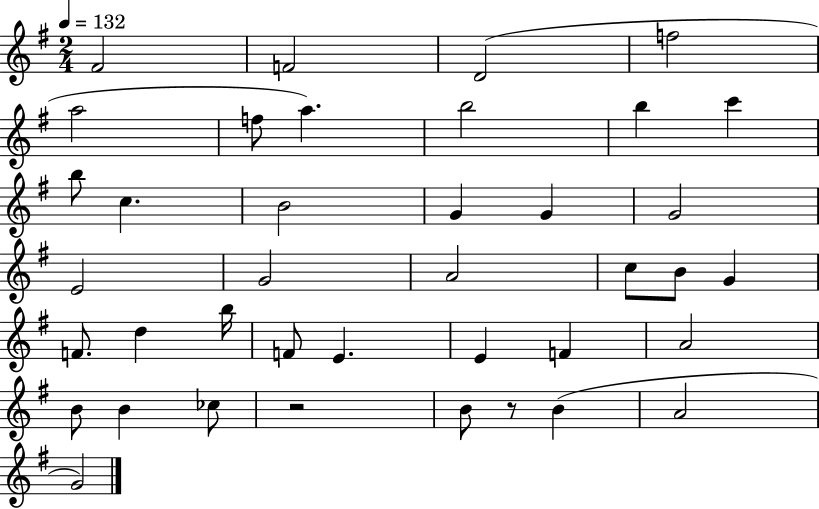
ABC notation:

X:1
T:
M:2/4
L:1/8
Q:1/4=132
K:G
F4 | =F4 | (D4 | =f4 |
a4 | =f a3) | b4 | b2 c'2 |
b c3 | B4 | G2 G2 | G4 |
E4 | G4 | A4 | c B G2 |
=F3/2 d2 b/2 | =F E3 | E2 =F2 | A4 |
B B2 _c | z4 | B z (B2 | A4 |
G4) |]